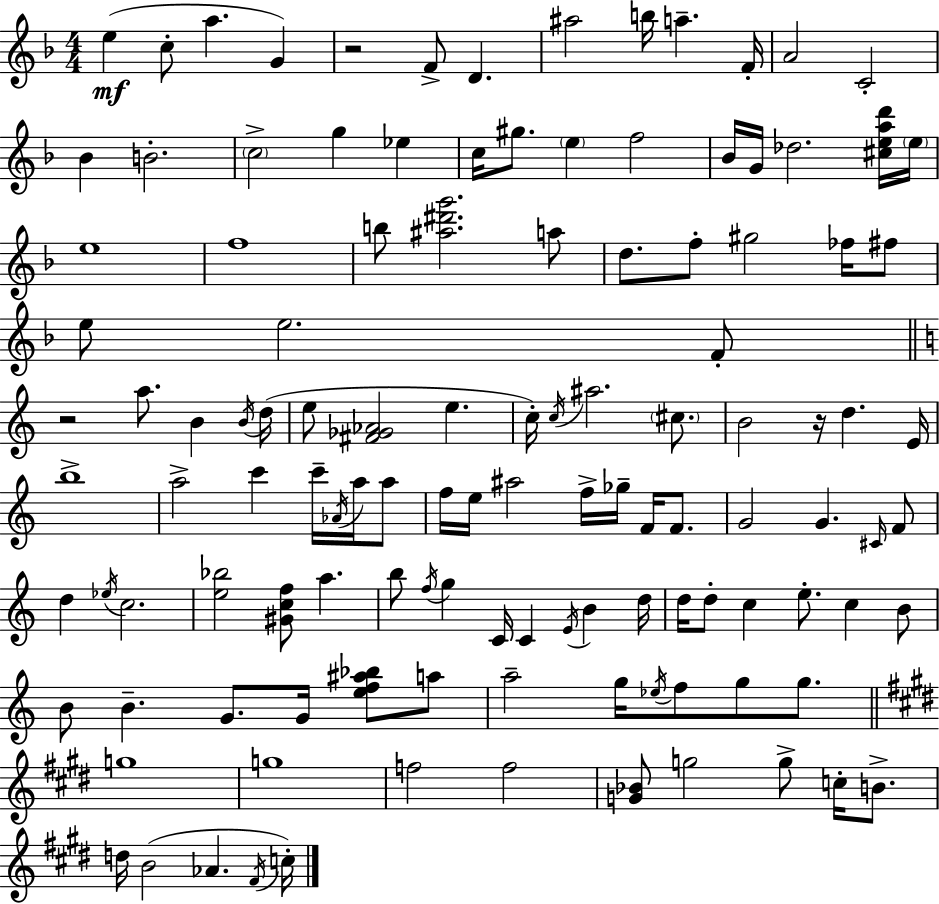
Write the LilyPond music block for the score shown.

{
  \clef treble
  \numericTimeSignature
  \time 4/4
  \key f \major
  e''4(\mf c''8-. a''4. g'4) | r2 f'8-> d'4. | ais''2 b''16 a''4.-- f'16-. | a'2 c'2-. | \break bes'4 b'2.-. | \parenthesize c''2-> g''4 ees''4 | c''16 gis''8. \parenthesize e''4 f''2 | bes'16 g'16 des''2. <cis'' e'' a'' d'''>16 \parenthesize e''16 | \break e''1 | f''1 | b''8 <ais'' dis''' g'''>2. a''8 | d''8. f''8-. gis''2 fes''16 fis''8 | \break e''8 e''2. f'8-. | \bar "||" \break \key c \major r2 a''8. b'4 \acciaccatura { b'16 }( d''16 | e''8 <fis' ges' aes'>2 e''4. | c''16-.) \acciaccatura { c''16 } ais''2. \parenthesize cis''8. | b'2 r16 d''4. e'16 | \break b''1-> | a''2-> c'''4 c'''16-- \acciaccatura { aes'16 } a''16 a''8 | f''16 e''16 ais''2 f''16-> ges''16-- f'16 f'8. | g'2 g'4. \grace { cis'16 } f'8 | \break d''4 \acciaccatura { ees''16 } c''2. | <e'' bes''>2 <gis' c'' f''>8 a''4. | b''8 \acciaccatura { f''16 } g''4 c'16 c'4 \acciaccatura { e'16 } b'4 d''16 | d''16 d''8-. c''4 e''8.-. c''4 b'8 | \break b'8 b'4.-- g'8. g'16 <e'' f'' ais'' bes''>8 a''8 | a''2-- g''16 \acciaccatura { ees''16 } f''8 g''8 g''8. | \bar "||" \break \key e \major g''1 | g''1 | f''2 f''2 | <g' bes'>8 g''2 g''8-> c''16-. b'8.-> | \break d''16 b'2( aes'4. \acciaccatura { fis'16 } c''16-.) | \bar "|."
}